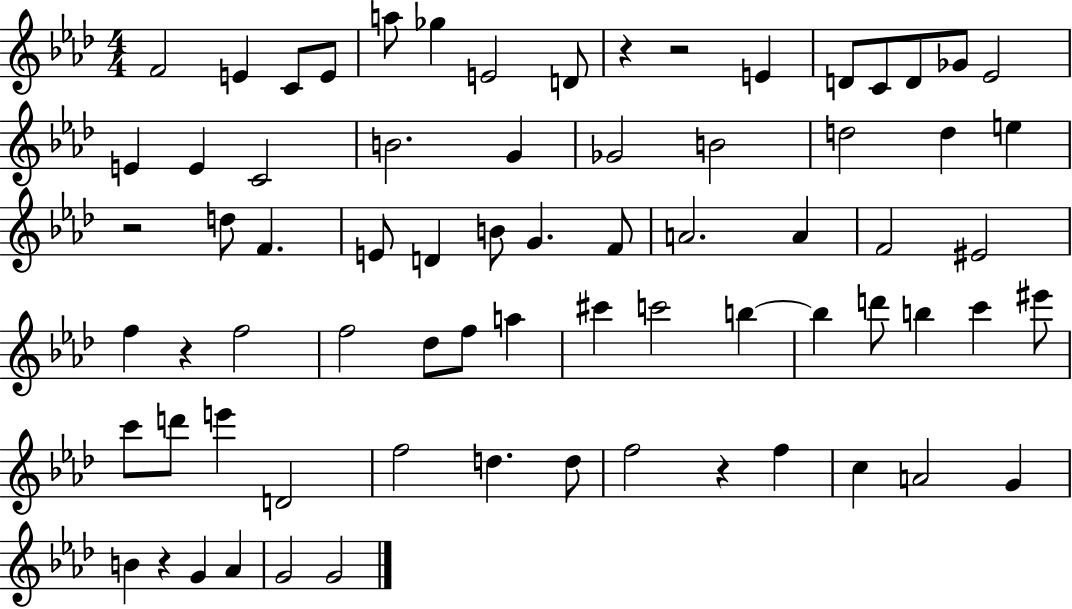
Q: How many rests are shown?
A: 6